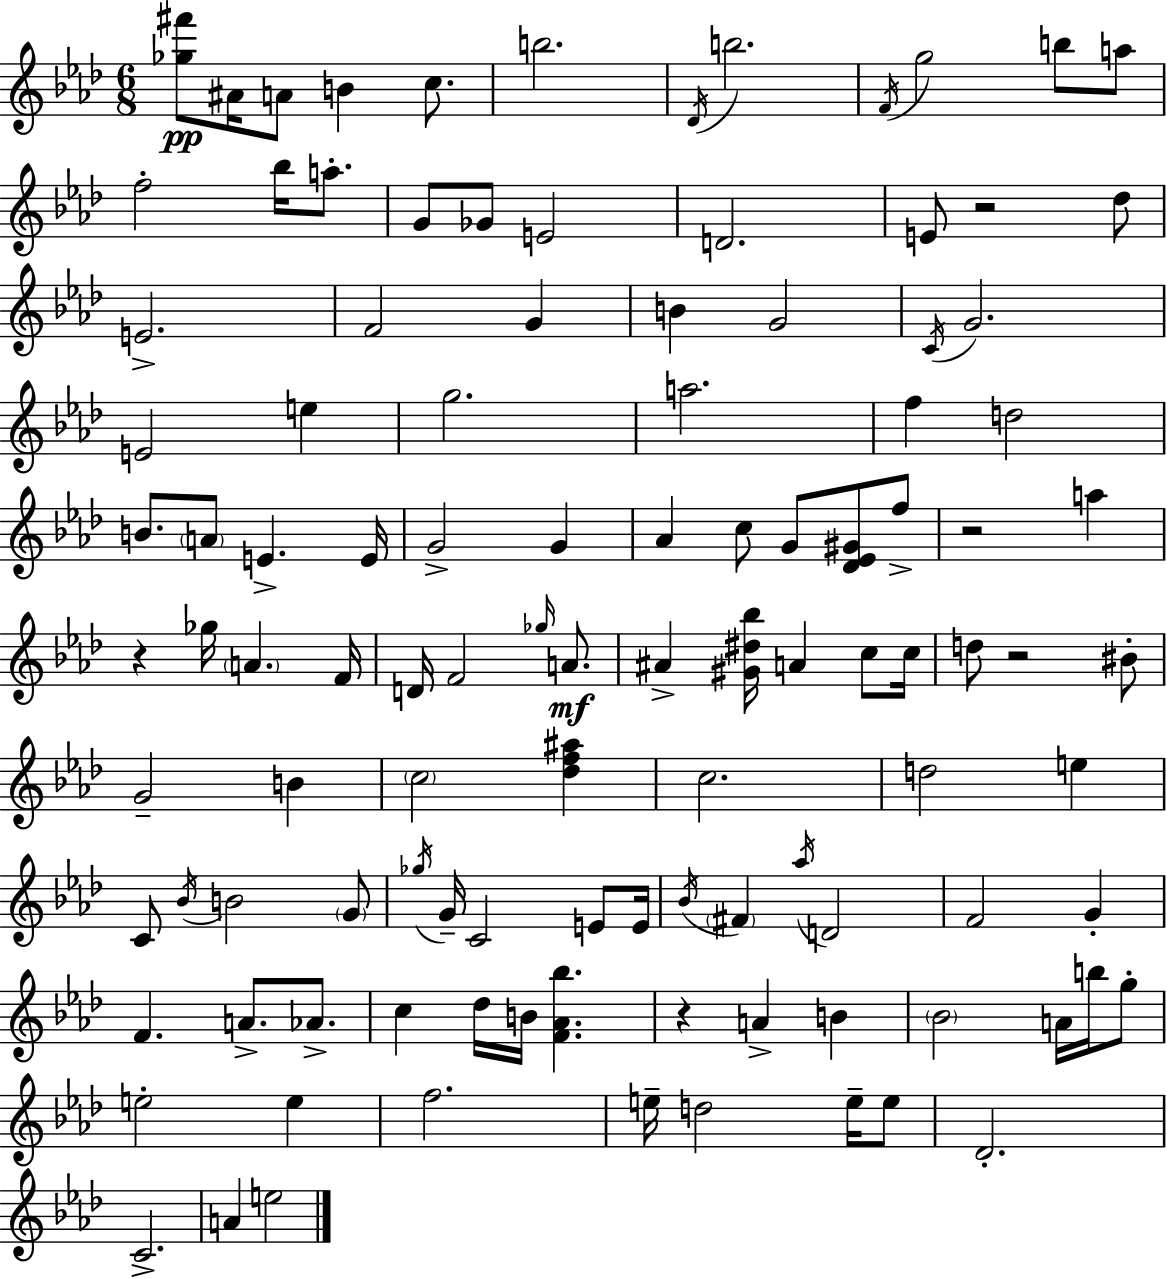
{
  \clef treble
  \numericTimeSignature
  \time 6/8
  \key aes \major
  <ges'' fis'''>8\pp ais'16 a'8 b'4 c''8. | b''2. | \acciaccatura { des'16 } b''2. | \acciaccatura { f'16 } g''2 b''8 a''8 | \break f''2-. bes''16 a''8.-. | g'8 ges'8 e'2 | d'2. | e'8 r2 des''8 | \break e'2.-> | f'2 g'4 | b'4 g'2 | \acciaccatura { c'16 } g'2. | \break e'2 e''4 | g''2. | a''2. | f''4 d''2 | \break b'8. \parenthesize a'8 e'4.-> e'16 | g'2-> g'4 | aes'4 c''8 g'8 <des' ees' gis'>8 f''8-> | r2 a''4 | \break r4 ges''16 \parenthesize a'4. f'16 | d'16 f'2 \grace { ges''16 } a'8.\mf | ais'4-> <gis' dis'' bes''>16 a'4 c''8 c''16 | d''8 r2 bis'8-. | \break g'2-- b'4 | \parenthesize c''2 <des'' f'' ais''>4 | c''2. | d''2 e''4 | \break c'8 \acciaccatura { bes'16 } b'2 \parenthesize g'8 | \acciaccatura { ges''16 } g'16-- c'2 e'8 e'16 | \acciaccatura { bes'16 } \parenthesize fis'4 \acciaccatura { aes''16 } d'2 | f'2 g'4-. | \break f'4. a'8.-> aes'8.-> | c''4 des''16 b'16 <f' aes' bes''>4. | r4 a'4-> b'4 | \parenthesize bes'2 a'16 b''16 g''8-. | \break e''2-. e''4 | f''2. | e''16-- d''2 e''16-- e''8 | des'2.-. | \break c'2.-> | a'4 e''2 | \bar "|."
}